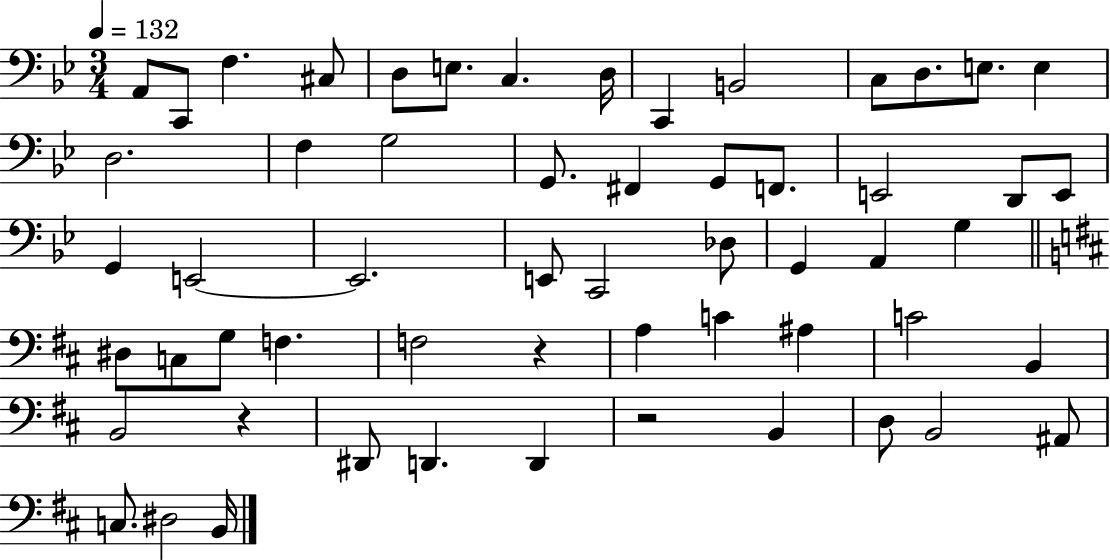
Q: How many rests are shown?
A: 3